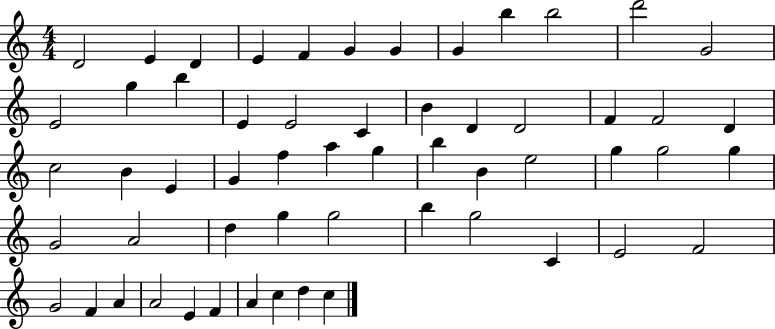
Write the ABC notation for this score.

X:1
T:
M:4/4
L:1/8
K:C
D4 E2 D2 | E2 F2 G2 G2 | G2 b2 b4 | d'4 G4 |
E4 g2 b2 | E2 E4 C2 | B2 D2 D4 | F2 F4 D2 |
c4 B2 E2 | G2 f2 a2 g2 | b2 B2 e4 | g2 g4 g2 |
G4 A4 | d2 g2 g4 | b2 g4 C2 | E4 F4 |
G4 F2 A2 | A4 E2 F2 | A2 c2 d2 c2 |]